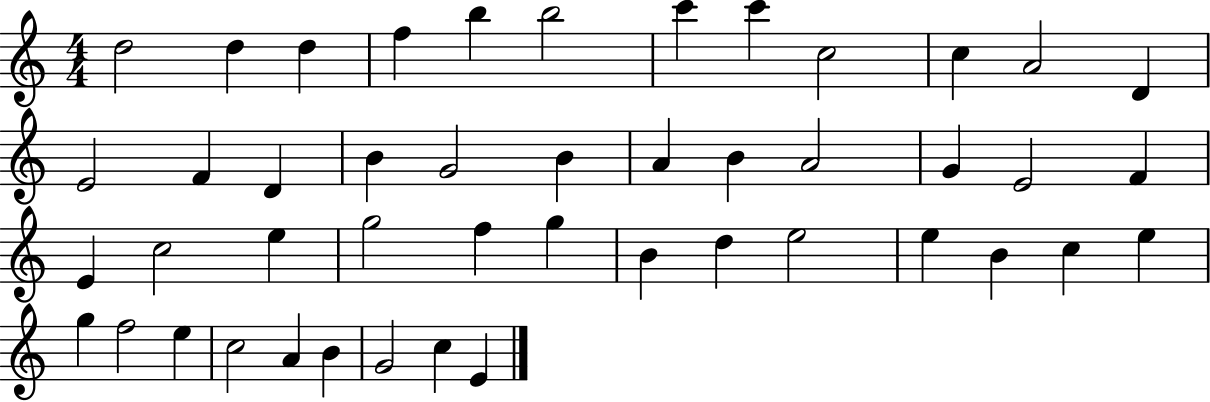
X:1
T:
M:4/4
L:1/8
K:C
d4 d2 d2 | f2 b2 b4 | c'2 c'2 c4 | c2 A4 D2 |
E4 F2 D2 | B2 G4 B2 | A2 B2 A4 | G2 E4 F2 |
E2 c4 e2 | g4 f2 g2 | B2 d2 e4 | e2 B2 c2 e2 |
g2 f4 e2 | c4 A2 B2 | G4 c2 E2 |]